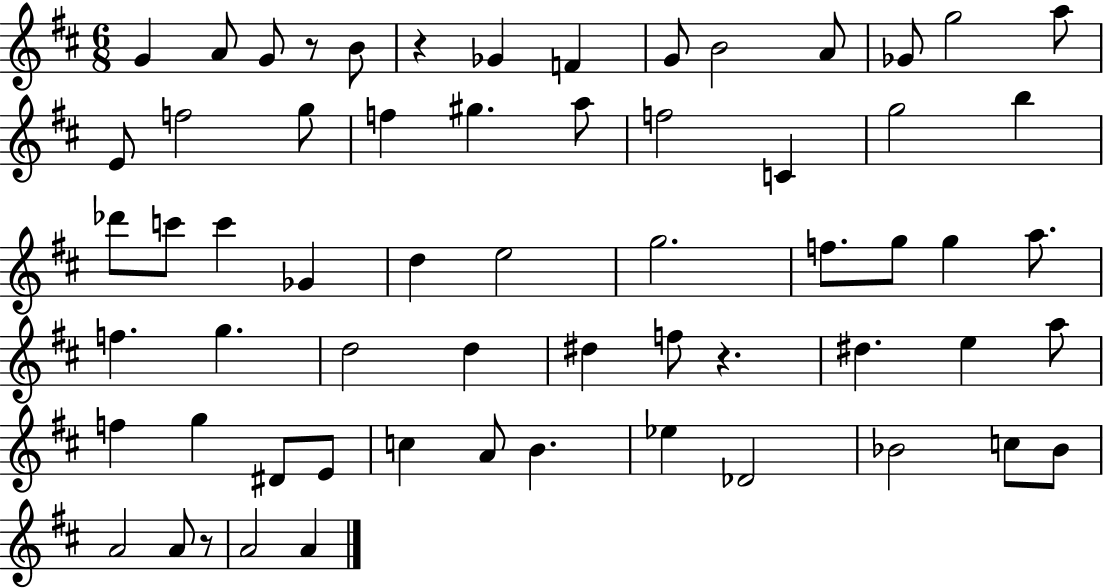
G4/q A4/e G4/e R/e B4/e R/q Gb4/q F4/q G4/e B4/h A4/e Gb4/e G5/h A5/e E4/e F5/h G5/e F5/q G#5/q. A5/e F5/h C4/q G5/h B5/q Db6/e C6/e C6/q Gb4/q D5/q E5/h G5/h. F5/e. G5/e G5/q A5/e. F5/q. G5/q. D5/h D5/q D#5/q F5/e R/q. D#5/q. E5/q A5/e F5/q G5/q D#4/e E4/e C5/q A4/e B4/q. Eb5/q Db4/h Bb4/h C5/e Bb4/e A4/h A4/e R/e A4/h A4/q